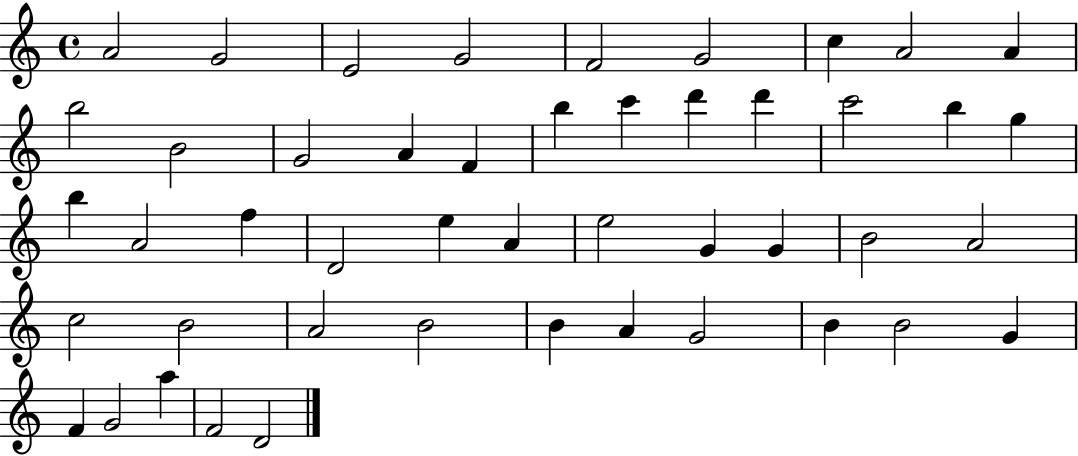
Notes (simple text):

A4/h G4/h E4/h G4/h F4/h G4/h C5/q A4/h A4/q B5/h B4/h G4/h A4/q F4/q B5/q C6/q D6/q D6/q C6/h B5/q G5/q B5/q A4/h F5/q D4/h E5/q A4/q E5/h G4/q G4/q B4/h A4/h C5/h B4/h A4/h B4/h B4/q A4/q G4/h B4/q B4/h G4/q F4/q G4/h A5/q F4/h D4/h